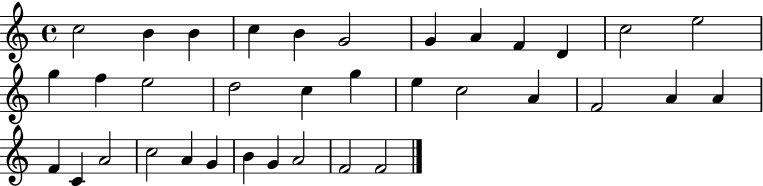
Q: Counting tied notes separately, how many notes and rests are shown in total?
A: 35